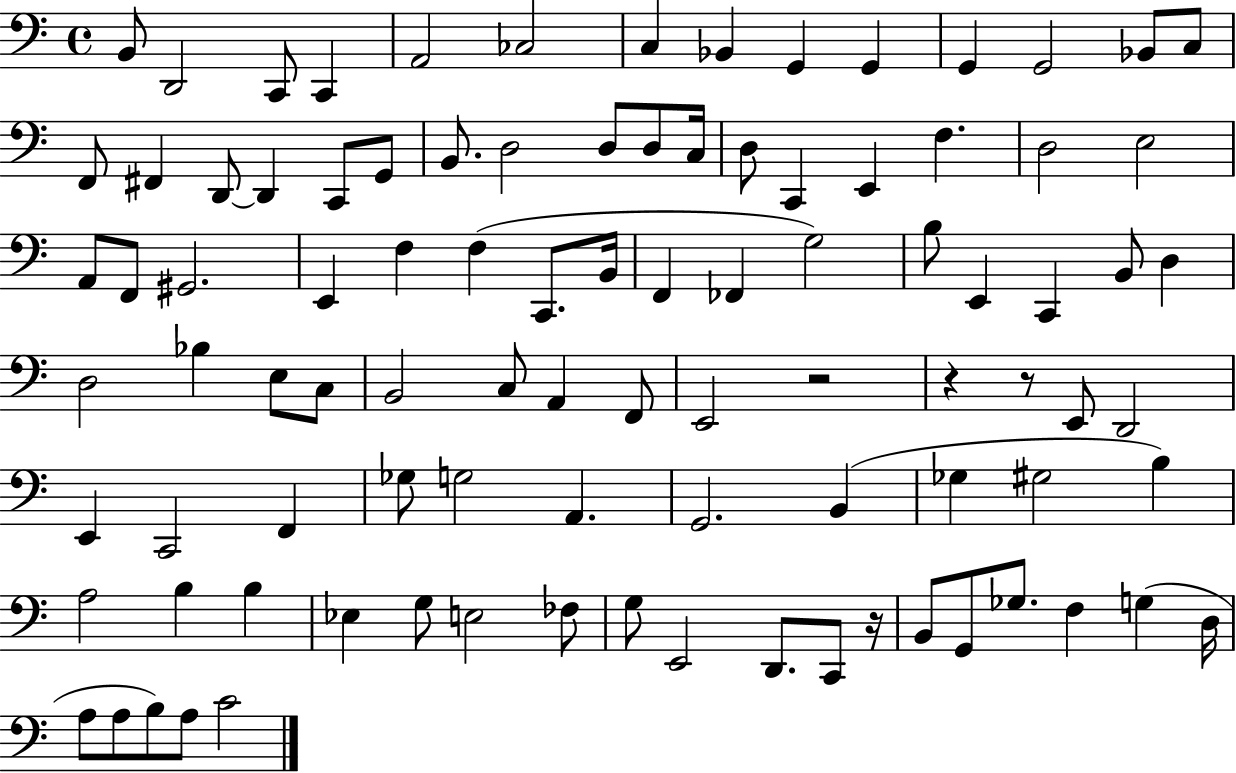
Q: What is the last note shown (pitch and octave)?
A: C4